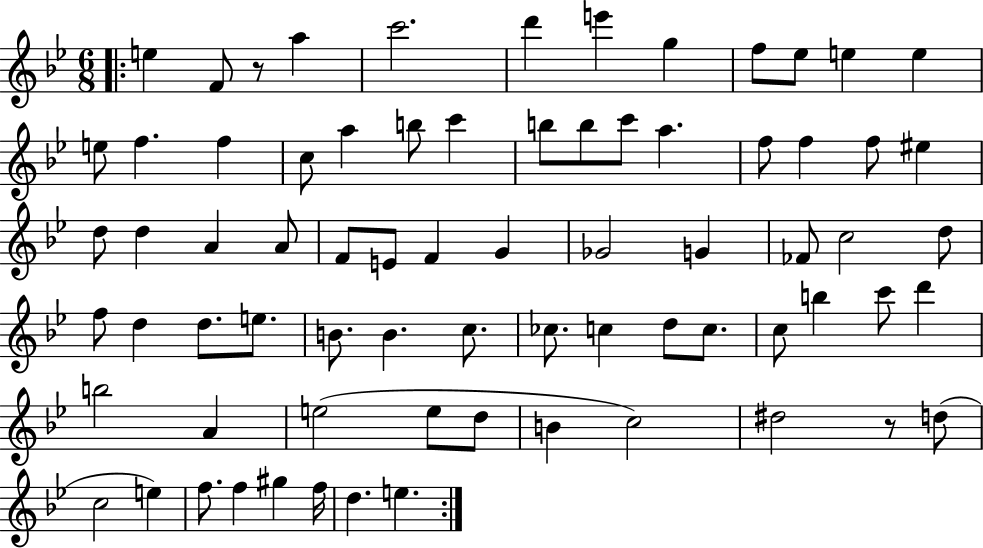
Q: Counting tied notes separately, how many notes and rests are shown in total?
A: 73